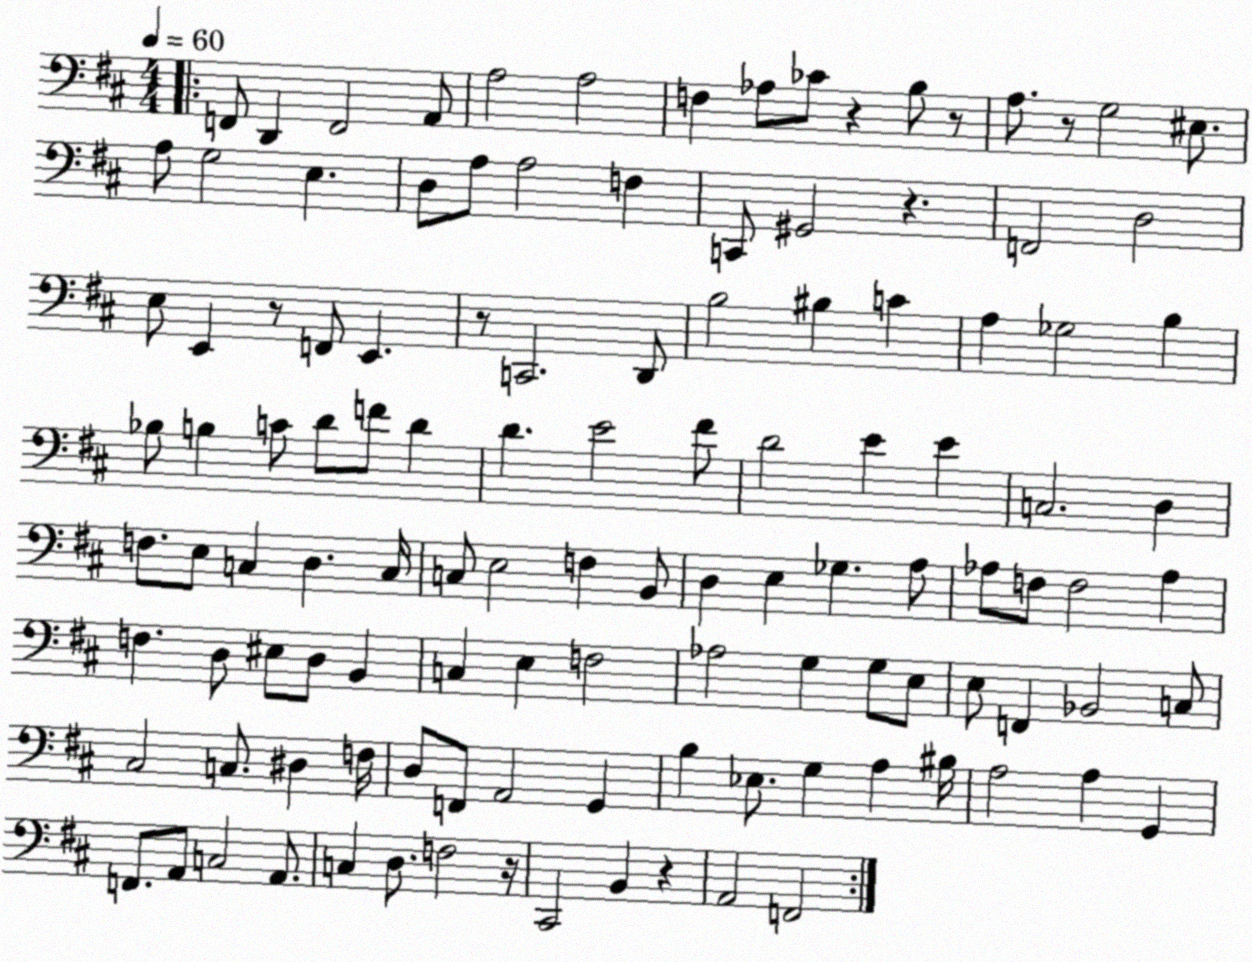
X:1
T:
M:4/4
L:1/8
Q:1/4=60
K:D clef=bass
|: =F,, D,,2 =F,,4 A,, | A,4 A,4 | =F,2 _A, _C z2 B, z | A,3/2 z G,4 ^E,3/2 |
A, G,4 E,3 | D, A, A,4 =F,2 | =C,, ^G,,4 z3 | =F,,4 D,4 |
E, E,,2 z =F,, E,,3 | z =C,,6 D,, | B,4 ^B,2 =C2 | A,2 _G,4 B,2 |
_B, =B,2 =C D =F D2 | D3 E4 F | D4 E2 E2 | =C,6 D,2 |
=F,3/2 E, =C,2 D,3 =C,/2 | =C, E,4 =F,2 B,, | D,2 E,2 _G,3 A, | _A, =F, =F,4 _A,2 |
=F,3 D, ^E, D, B,,2 | =C,2 E,2 =F,4 | _A,4 G,2 G, E, | E, =F,,2 _B,,4 =C, |
C,4 =C,3/2 ^D,2 =F,/2 | D, =F,, A,,4 G,,2 | B,2 _E,3/2 G,2 A,2 ^B,/2 | A,4 A,2 G,,2 |
=F,,3/2 A,, =C,4 A,,3/2 | =C,2 D,3/2 =F,4 z/2 | C,,4 B,,2 z2 | A,,4 =F,,4 :|